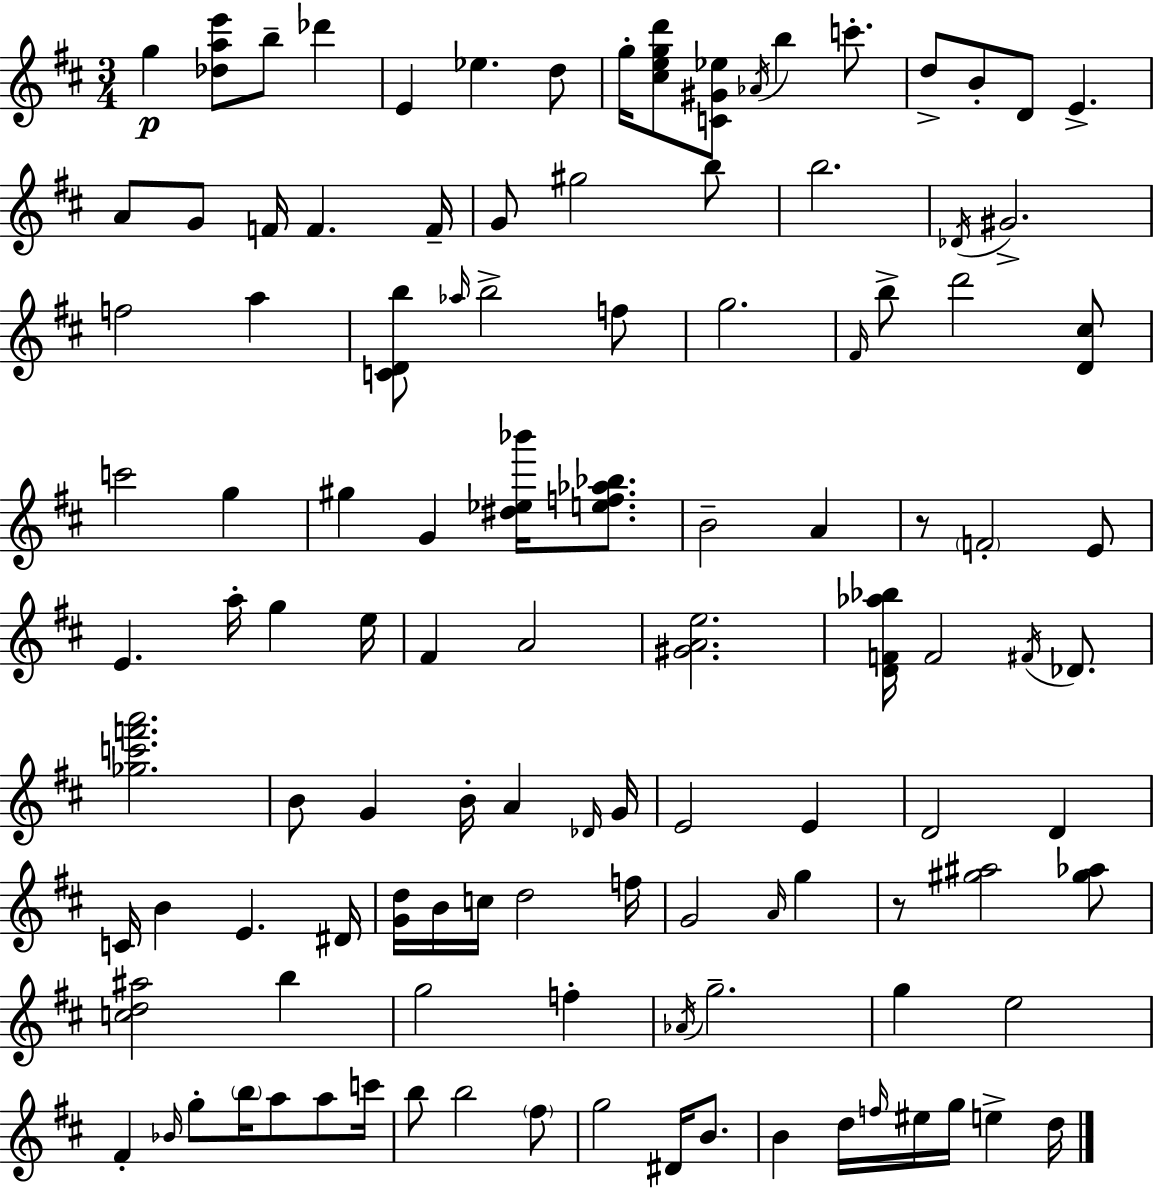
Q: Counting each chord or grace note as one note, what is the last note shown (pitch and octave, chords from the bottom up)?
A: D5